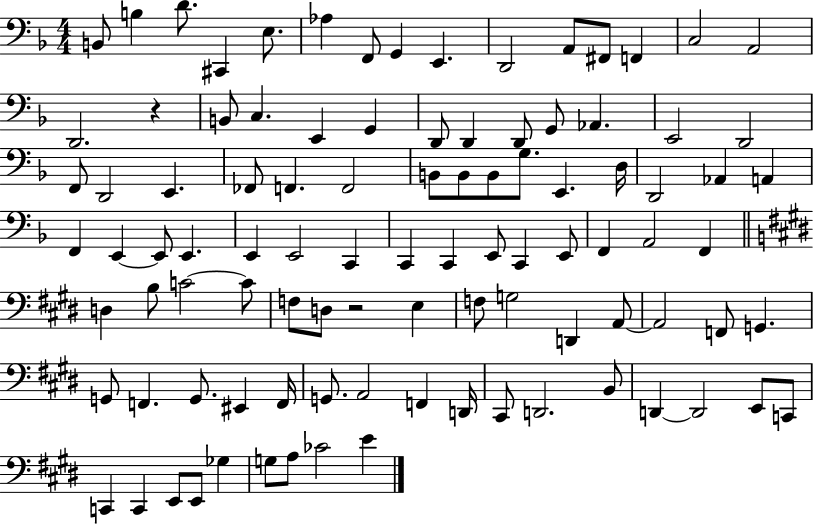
{
  \clef bass
  \numericTimeSignature
  \time 4/4
  \key f \major
  b,8 b4 d'8. cis,4 e8. | aes4 f,8 g,4 e,4. | d,2 a,8 fis,8 f,4 | c2 a,2 | \break d,2. r4 | b,8 c4. e,4 g,4 | d,8 d,4 d,8 g,8 aes,4. | e,2 d,2 | \break f,8 d,2 e,4. | fes,8 f,4. f,2 | b,8 b,8 b,8 g8. e,4. d16 | d,2 aes,4 a,4 | \break f,4 e,4~ e,8 e,4. | e,4 e,2 c,4 | c,4 c,4 e,8 c,4 e,8 | f,4 a,2 f,4 | \break \bar "||" \break \key e \major d4 b8 c'2~ c'8 | f8 d8 r2 e4 | f8 g2 d,4 a,8~ | a,2 f,8 g,4. | \break g,8 f,4. g,8. eis,4 f,16 | g,8. a,2 f,4 d,16 | cis,8 d,2. b,8 | d,4~ d,2 e,8 c,8 | \break c,4 c,4 e,8 e,8 ges4 | g8 a8 ces'2 e'4 | \bar "|."
}